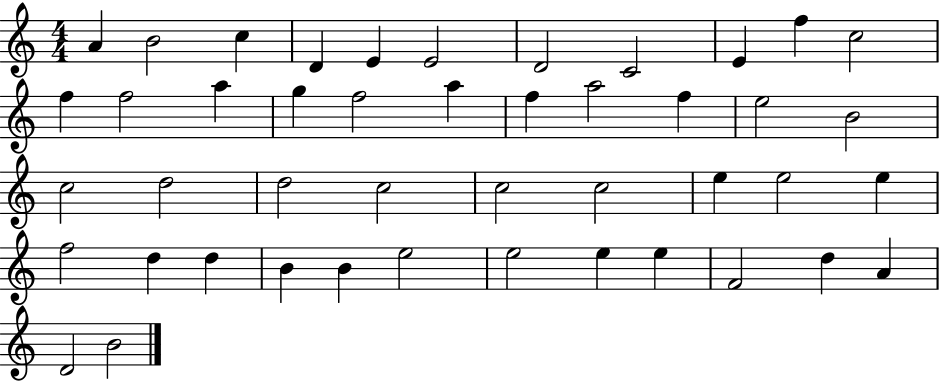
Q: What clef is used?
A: treble